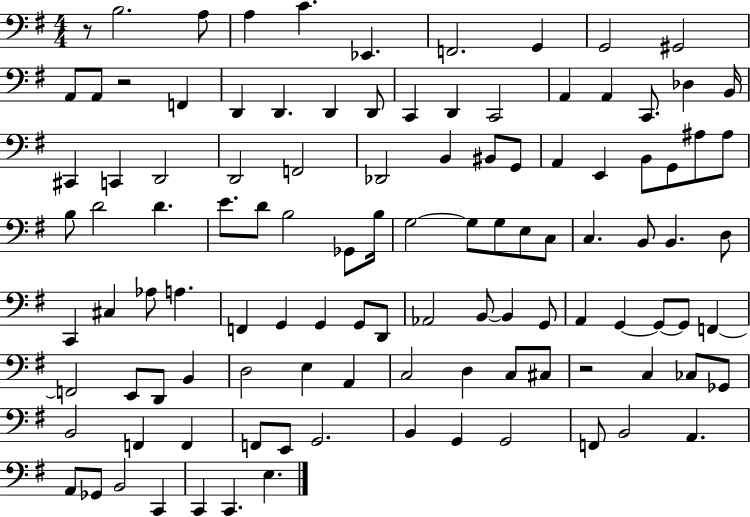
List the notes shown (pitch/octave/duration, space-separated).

R/e B3/h. A3/e A3/q C4/q. Eb2/q. F2/h. G2/q G2/h G#2/h A2/e A2/e R/h F2/q D2/q D2/q. D2/q D2/e C2/q D2/q C2/h A2/q A2/q C2/e. Db3/q B2/s C#2/q C2/q D2/h D2/h F2/h Db2/h B2/q B#2/e G2/e A2/q E2/q B2/e G2/e A#3/e A#3/e B3/e D4/h D4/q. E4/e. D4/e B3/h Gb2/e B3/s G3/h G3/e G3/e E3/e C3/e C3/q. B2/e B2/q. D3/e C2/q C#3/q Ab3/e A3/q. F2/q G2/q G2/q G2/e D2/e Ab2/h B2/e B2/q G2/e A2/q G2/q G2/e G2/e F2/q F2/h E2/e D2/e B2/q D3/h E3/q A2/q C3/h D3/q C3/e C#3/e R/h C3/q Cb3/e Gb2/e B2/h F2/q F2/q F2/e E2/e G2/h. B2/q G2/q G2/h F2/e B2/h A2/q. A2/e Gb2/e B2/h C2/q C2/q C2/q. E3/q.